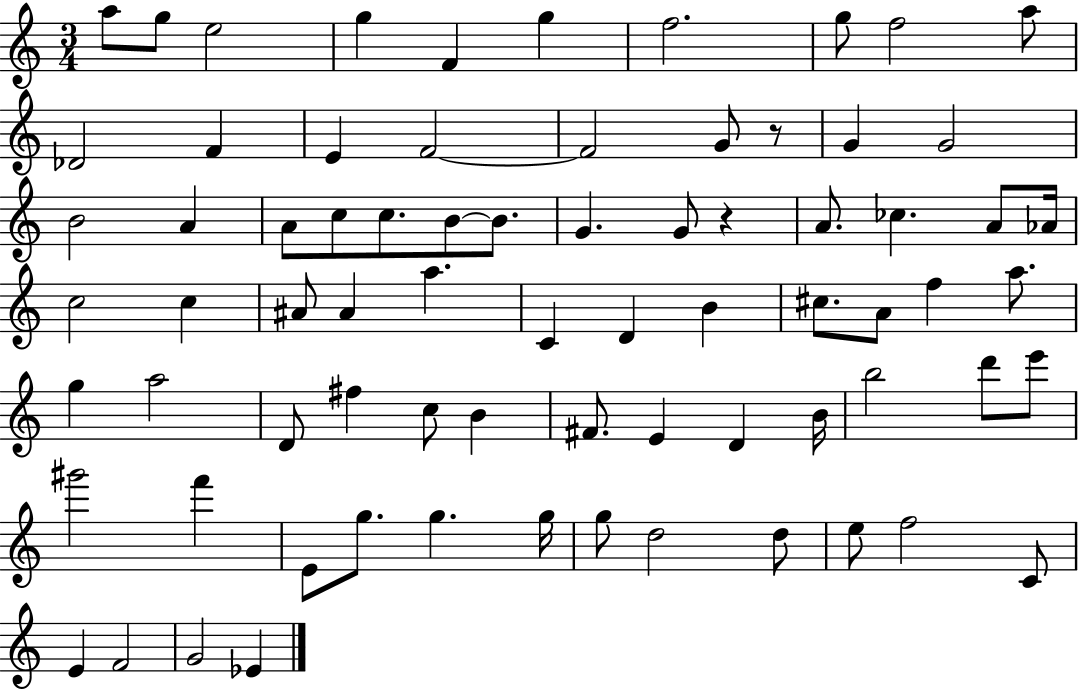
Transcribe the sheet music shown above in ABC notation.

X:1
T:
M:3/4
L:1/8
K:C
a g e4 | g2 F2 g2 | f6 | g f4 a |
_D4 F2 | E2 F4- | F4 G z | G2 G4 |
B4 A2 | A c c3/2 B- B3/2 | G3 G z2 | A3/2 _c3 A _A/2 |
c4 c2 | ^A ^A2 =a3 | C2 D2 B2 | ^c3/2 A f2 a3/2 |
g2 a4 | D ^f2 c B2 | ^F3/2 E2 D2 B/2 | b4 d' e' |
^g'4 f'2 | E g3/2 g3 g/2 | g d4 d | e f4 C |
E2 F4 | G4 _E2 |]